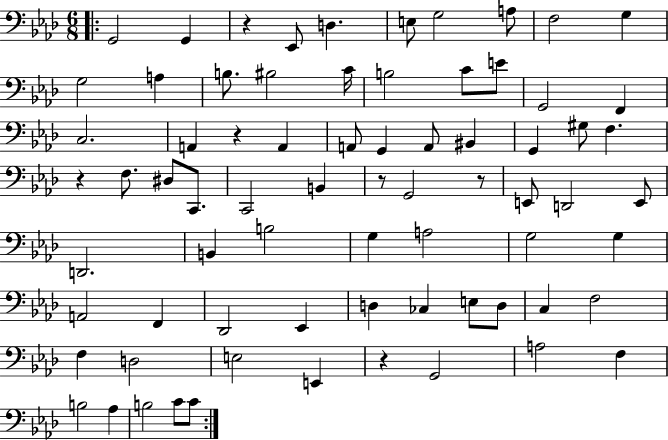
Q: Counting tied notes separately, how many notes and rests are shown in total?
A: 73